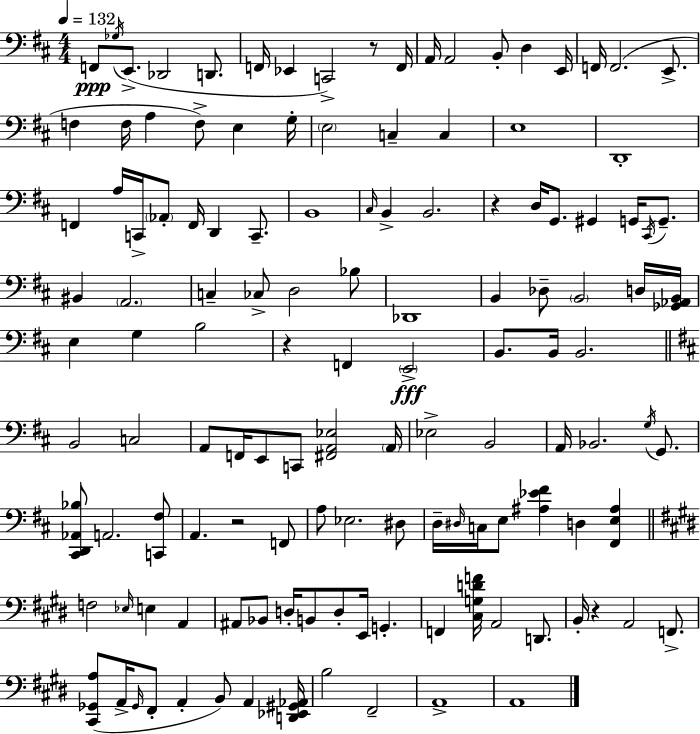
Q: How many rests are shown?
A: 5